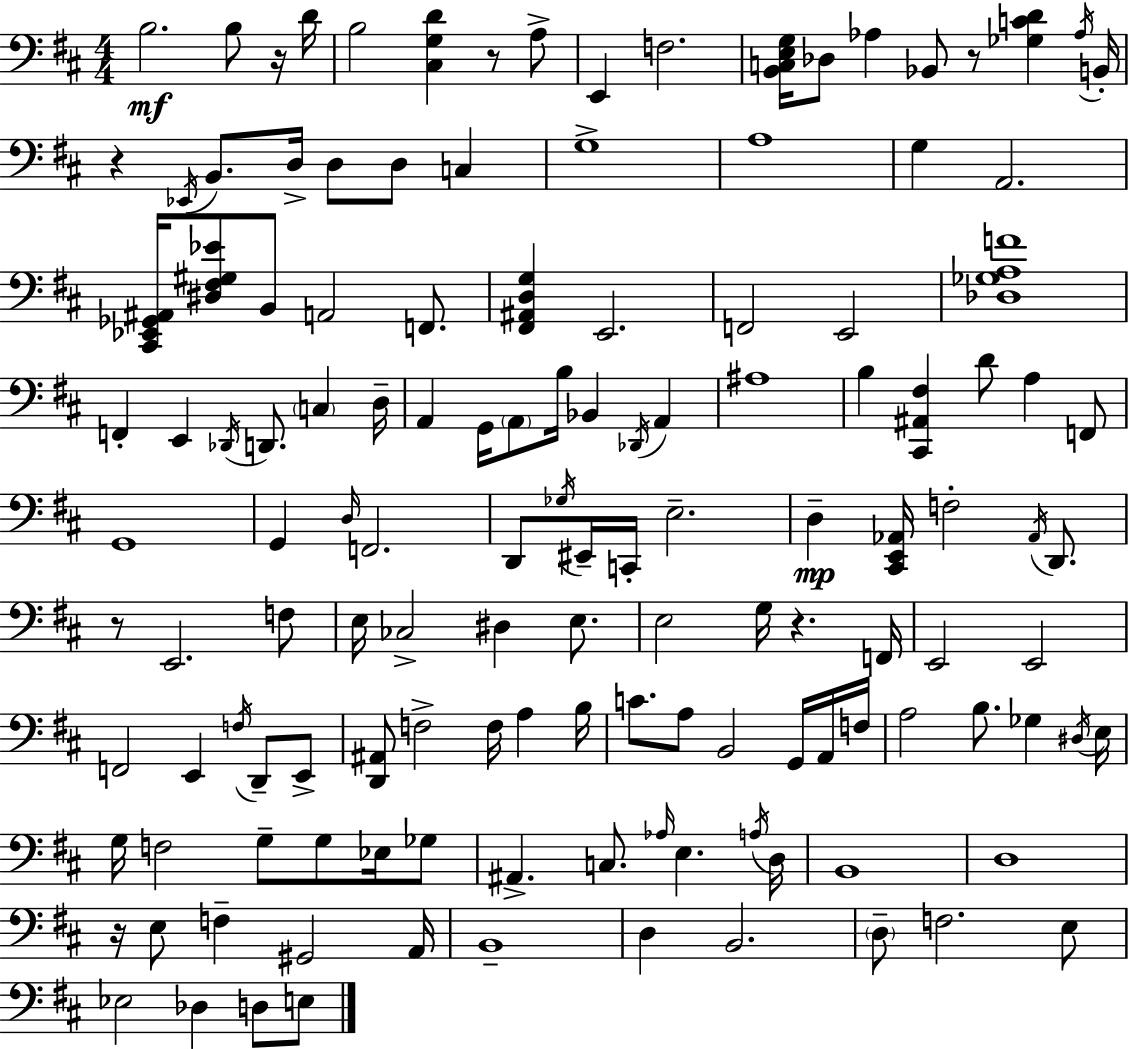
X:1
T:
M:4/4
L:1/8
K:D clef=bass
!mf!B,6 B, z/2 D/2 | B,4 [C,G,D]2 z !accent!A, | E,,2 =F,6 | [B,,=C,E,G,]/2 _D, _A,2 _B,, z [_G,=C=D]2 {/_A,/2} .=B,,/2 |
z2 {/_E,,/2} B,,3/2 !accent!D,/2 D, D, =C,2 | !accent!G,8 | A,8 | G,2 A,,6 |
[C,,_E,,_G,,^A,,]/2 [^D,F,^G,_E] B,, =A,,4 =F,,3/2 | [F,,^A,,D,G,]2 E,,6 | =F,,4 E,,4 | [_D,_G,A,=F]8 |
.=F,,2 E,,2 {/_D,,/2} =D,,3/2 =C,2 !tenuto!=D,/2 | A,,2 G,,/2 A,, B,/2 _B,,2 {/_D,,/2} A,,2 | ^A,8 | B,2 [C,,^A,,F,]2 D =A,2 =F,, |
G,,8 | G,,2 {D,/2} =F,,6 | D,, {/_G,/2} !tenuto!^E,,/2 .=C,,/2 !tenuto!=E,6 | !mp!!tenuto!D,2 [C,,E,,_A,,]/2 .=F,4 {/_A,,/2} D,,3/2 |
z E,,6 =F, | E,/2 !accent!_C,4 ^D,2 E,3/2 | E,4 G,/2 z3 =F,,/2 | E,,4 E,,4 |
=F,,4 E,,2 {/=F,/2} !tenuto!D,, !accent!E,, | [D,,^A,,] !accent!=F,4 =F,/2 =A,2 B,/2 | =C3/2 A, B,,4 G,,/2 A,,/2 =F,/2 | A,4 B,3/2 _G,2 {/^D,/2} E,/2 |
G,/2 =F,4 !tenuto!G, G, _E,/2 _G, | !accent!^A,,3 =C,3/2 {_A,/2} E,3 {/=A,/2} D,/2 | B,,8 | D,8 |
z/2 E, !tenuto!=F,2 ^G,,4 A,,/2 | !tenuto!B,,8 | D,2 B,,6 | !tenuto!D, =F,6 E, |
_E,4 _D,2 =D, =E, |]